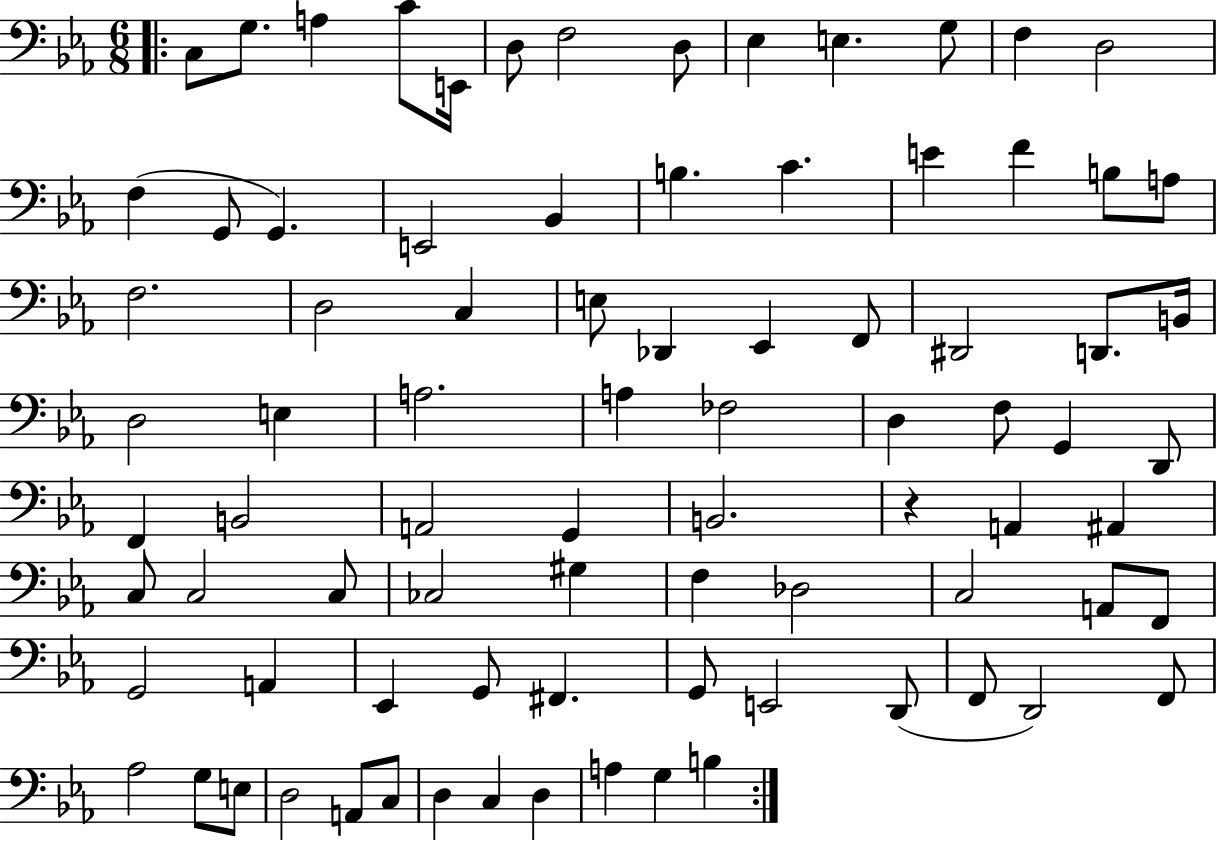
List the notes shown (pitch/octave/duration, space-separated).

C3/e G3/e. A3/q C4/e E2/s D3/e F3/h D3/e Eb3/q E3/q. G3/e F3/q D3/h F3/q G2/e G2/q. E2/h Bb2/q B3/q. C4/q. E4/q F4/q B3/e A3/e F3/h. D3/h C3/q E3/e Db2/q Eb2/q F2/e D#2/h D2/e. B2/s D3/h E3/q A3/h. A3/q Fb3/h D3/q F3/e G2/q D2/e F2/q B2/h A2/h G2/q B2/h. R/q A2/q A#2/q C3/e C3/h C3/e Cb3/h G#3/q F3/q Db3/h C3/h A2/e F2/e G2/h A2/q Eb2/q G2/e F#2/q. G2/e E2/h D2/e F2/e D2/h F2/e Ab3/h G3/e E3/e D3/h A2/e C3/e D3/q C3/q D3/q A3/q G3/q B3/q